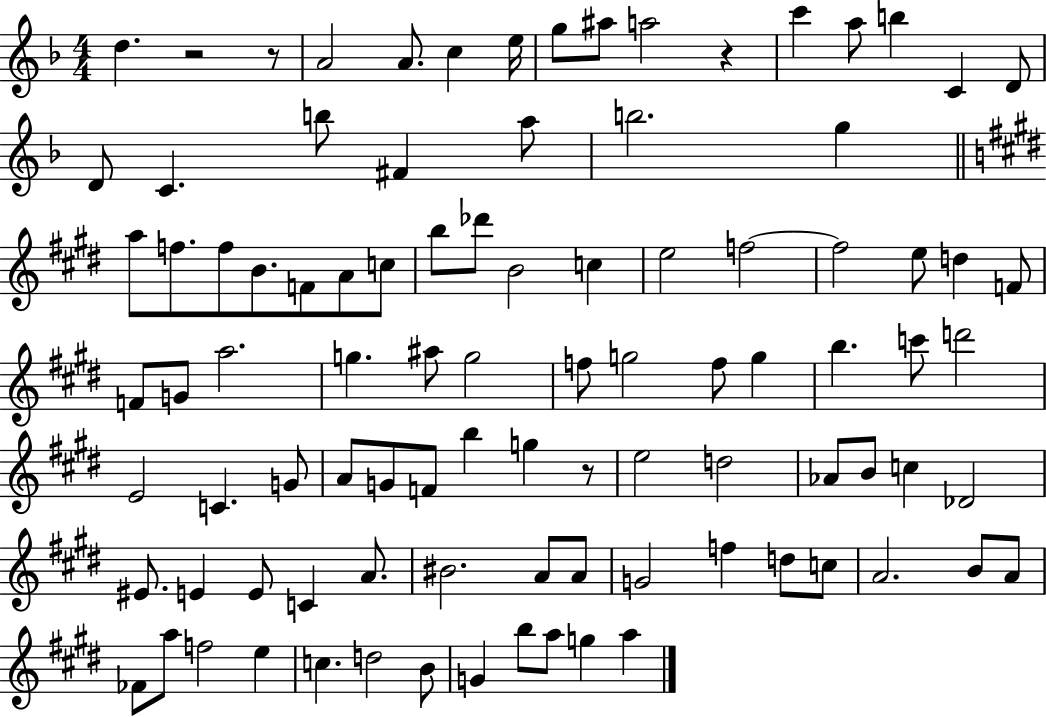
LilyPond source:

{
  \clef treble
  \numericTimeSignature
  \time 4/4
  \key f \major
  d''4. r2 r8 | a'2 a'8. c''4 e''16 | g''8 ais''8 a''2 r4 | c'''4 a''8 b''4 c'4 d'8 | \break d'8 c'4. b''8 fis'4 a''8 | b''2. g''4 | \bar "||" \break \key e \major a''8 f''8. f''8 b'8. f'8 a'8 c''8 | b''8 des'''8 b'2 c''4 | e''2 f''2~ | f''2 e''8 d''4 f'8 | \break f'8 g'8 a''2. | g''4. ais''8 g''2 | f''8 g''2 f''8 g''4 | b''4. c'''8 d'''2 | \break e'2 c'4. g'8 | a'8 g'8 f'8 b''4 g''4 r8 | e''2 d''2 | aes'8 b'8 c''4 des'2 | \break eis'8. e'4 e'8 c'4 a'8. | bis'2. a'8 a'8 | g'2 f''4 d''8 c''8 | a'2. b'8 a'8 | \break fes'8 a''8 f''2 e''4 | c''4. d''2 b'8 | g'4 b''8 a''8 g''4 a''4 | \bar "|."
}